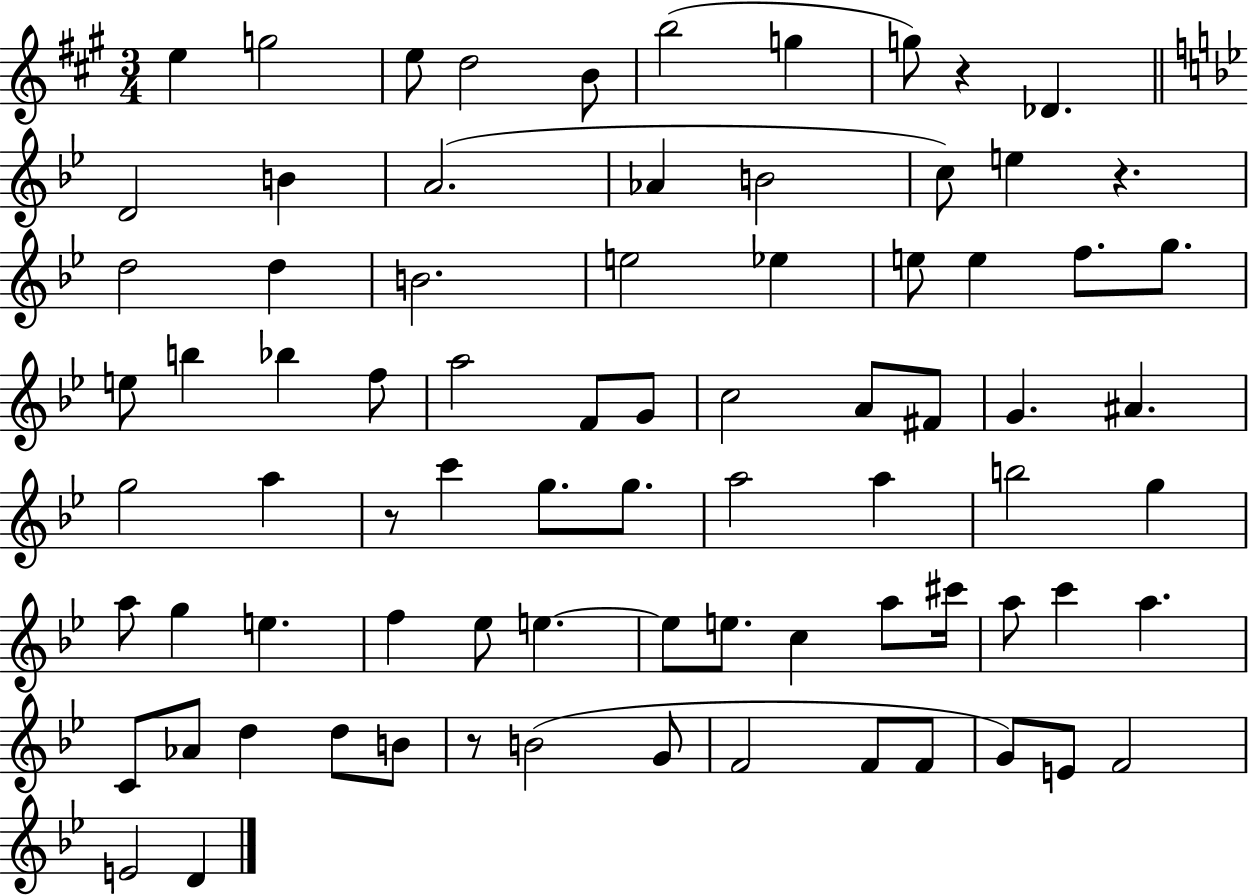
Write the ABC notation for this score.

X:1
T:
M:3/4
L:1/8
K:A
e2 =g4 | e d4 B | (b4 =g2 | =g) z2 _D3 ||
K:Bb
D4 =B2 | (A6 | _A2 =B4 | c) =e2 z3 |
d4 d2 | =B6 | =e4 _e2 | =e =e2 f3/2 g3/2 |
=e =b2 _b2 f | a4 F G | c4 A ^F | G3 ^A3 |
g4 a2 | z c'2 g3/2 g3/2 | a4 a2 | =b4 g2 |
a g2 =e3 | f2 e =e3- | =e =e3/2 c2 a ^c'/2 | a c'2 a3 |
C _A d2 d =B | z (=B4 G | F4 F F | G) =E F4 |
=E4 D2 |]